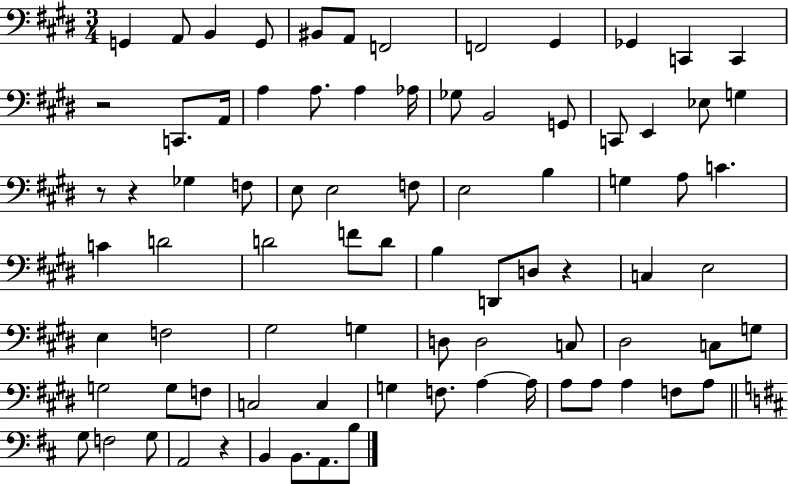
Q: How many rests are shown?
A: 5